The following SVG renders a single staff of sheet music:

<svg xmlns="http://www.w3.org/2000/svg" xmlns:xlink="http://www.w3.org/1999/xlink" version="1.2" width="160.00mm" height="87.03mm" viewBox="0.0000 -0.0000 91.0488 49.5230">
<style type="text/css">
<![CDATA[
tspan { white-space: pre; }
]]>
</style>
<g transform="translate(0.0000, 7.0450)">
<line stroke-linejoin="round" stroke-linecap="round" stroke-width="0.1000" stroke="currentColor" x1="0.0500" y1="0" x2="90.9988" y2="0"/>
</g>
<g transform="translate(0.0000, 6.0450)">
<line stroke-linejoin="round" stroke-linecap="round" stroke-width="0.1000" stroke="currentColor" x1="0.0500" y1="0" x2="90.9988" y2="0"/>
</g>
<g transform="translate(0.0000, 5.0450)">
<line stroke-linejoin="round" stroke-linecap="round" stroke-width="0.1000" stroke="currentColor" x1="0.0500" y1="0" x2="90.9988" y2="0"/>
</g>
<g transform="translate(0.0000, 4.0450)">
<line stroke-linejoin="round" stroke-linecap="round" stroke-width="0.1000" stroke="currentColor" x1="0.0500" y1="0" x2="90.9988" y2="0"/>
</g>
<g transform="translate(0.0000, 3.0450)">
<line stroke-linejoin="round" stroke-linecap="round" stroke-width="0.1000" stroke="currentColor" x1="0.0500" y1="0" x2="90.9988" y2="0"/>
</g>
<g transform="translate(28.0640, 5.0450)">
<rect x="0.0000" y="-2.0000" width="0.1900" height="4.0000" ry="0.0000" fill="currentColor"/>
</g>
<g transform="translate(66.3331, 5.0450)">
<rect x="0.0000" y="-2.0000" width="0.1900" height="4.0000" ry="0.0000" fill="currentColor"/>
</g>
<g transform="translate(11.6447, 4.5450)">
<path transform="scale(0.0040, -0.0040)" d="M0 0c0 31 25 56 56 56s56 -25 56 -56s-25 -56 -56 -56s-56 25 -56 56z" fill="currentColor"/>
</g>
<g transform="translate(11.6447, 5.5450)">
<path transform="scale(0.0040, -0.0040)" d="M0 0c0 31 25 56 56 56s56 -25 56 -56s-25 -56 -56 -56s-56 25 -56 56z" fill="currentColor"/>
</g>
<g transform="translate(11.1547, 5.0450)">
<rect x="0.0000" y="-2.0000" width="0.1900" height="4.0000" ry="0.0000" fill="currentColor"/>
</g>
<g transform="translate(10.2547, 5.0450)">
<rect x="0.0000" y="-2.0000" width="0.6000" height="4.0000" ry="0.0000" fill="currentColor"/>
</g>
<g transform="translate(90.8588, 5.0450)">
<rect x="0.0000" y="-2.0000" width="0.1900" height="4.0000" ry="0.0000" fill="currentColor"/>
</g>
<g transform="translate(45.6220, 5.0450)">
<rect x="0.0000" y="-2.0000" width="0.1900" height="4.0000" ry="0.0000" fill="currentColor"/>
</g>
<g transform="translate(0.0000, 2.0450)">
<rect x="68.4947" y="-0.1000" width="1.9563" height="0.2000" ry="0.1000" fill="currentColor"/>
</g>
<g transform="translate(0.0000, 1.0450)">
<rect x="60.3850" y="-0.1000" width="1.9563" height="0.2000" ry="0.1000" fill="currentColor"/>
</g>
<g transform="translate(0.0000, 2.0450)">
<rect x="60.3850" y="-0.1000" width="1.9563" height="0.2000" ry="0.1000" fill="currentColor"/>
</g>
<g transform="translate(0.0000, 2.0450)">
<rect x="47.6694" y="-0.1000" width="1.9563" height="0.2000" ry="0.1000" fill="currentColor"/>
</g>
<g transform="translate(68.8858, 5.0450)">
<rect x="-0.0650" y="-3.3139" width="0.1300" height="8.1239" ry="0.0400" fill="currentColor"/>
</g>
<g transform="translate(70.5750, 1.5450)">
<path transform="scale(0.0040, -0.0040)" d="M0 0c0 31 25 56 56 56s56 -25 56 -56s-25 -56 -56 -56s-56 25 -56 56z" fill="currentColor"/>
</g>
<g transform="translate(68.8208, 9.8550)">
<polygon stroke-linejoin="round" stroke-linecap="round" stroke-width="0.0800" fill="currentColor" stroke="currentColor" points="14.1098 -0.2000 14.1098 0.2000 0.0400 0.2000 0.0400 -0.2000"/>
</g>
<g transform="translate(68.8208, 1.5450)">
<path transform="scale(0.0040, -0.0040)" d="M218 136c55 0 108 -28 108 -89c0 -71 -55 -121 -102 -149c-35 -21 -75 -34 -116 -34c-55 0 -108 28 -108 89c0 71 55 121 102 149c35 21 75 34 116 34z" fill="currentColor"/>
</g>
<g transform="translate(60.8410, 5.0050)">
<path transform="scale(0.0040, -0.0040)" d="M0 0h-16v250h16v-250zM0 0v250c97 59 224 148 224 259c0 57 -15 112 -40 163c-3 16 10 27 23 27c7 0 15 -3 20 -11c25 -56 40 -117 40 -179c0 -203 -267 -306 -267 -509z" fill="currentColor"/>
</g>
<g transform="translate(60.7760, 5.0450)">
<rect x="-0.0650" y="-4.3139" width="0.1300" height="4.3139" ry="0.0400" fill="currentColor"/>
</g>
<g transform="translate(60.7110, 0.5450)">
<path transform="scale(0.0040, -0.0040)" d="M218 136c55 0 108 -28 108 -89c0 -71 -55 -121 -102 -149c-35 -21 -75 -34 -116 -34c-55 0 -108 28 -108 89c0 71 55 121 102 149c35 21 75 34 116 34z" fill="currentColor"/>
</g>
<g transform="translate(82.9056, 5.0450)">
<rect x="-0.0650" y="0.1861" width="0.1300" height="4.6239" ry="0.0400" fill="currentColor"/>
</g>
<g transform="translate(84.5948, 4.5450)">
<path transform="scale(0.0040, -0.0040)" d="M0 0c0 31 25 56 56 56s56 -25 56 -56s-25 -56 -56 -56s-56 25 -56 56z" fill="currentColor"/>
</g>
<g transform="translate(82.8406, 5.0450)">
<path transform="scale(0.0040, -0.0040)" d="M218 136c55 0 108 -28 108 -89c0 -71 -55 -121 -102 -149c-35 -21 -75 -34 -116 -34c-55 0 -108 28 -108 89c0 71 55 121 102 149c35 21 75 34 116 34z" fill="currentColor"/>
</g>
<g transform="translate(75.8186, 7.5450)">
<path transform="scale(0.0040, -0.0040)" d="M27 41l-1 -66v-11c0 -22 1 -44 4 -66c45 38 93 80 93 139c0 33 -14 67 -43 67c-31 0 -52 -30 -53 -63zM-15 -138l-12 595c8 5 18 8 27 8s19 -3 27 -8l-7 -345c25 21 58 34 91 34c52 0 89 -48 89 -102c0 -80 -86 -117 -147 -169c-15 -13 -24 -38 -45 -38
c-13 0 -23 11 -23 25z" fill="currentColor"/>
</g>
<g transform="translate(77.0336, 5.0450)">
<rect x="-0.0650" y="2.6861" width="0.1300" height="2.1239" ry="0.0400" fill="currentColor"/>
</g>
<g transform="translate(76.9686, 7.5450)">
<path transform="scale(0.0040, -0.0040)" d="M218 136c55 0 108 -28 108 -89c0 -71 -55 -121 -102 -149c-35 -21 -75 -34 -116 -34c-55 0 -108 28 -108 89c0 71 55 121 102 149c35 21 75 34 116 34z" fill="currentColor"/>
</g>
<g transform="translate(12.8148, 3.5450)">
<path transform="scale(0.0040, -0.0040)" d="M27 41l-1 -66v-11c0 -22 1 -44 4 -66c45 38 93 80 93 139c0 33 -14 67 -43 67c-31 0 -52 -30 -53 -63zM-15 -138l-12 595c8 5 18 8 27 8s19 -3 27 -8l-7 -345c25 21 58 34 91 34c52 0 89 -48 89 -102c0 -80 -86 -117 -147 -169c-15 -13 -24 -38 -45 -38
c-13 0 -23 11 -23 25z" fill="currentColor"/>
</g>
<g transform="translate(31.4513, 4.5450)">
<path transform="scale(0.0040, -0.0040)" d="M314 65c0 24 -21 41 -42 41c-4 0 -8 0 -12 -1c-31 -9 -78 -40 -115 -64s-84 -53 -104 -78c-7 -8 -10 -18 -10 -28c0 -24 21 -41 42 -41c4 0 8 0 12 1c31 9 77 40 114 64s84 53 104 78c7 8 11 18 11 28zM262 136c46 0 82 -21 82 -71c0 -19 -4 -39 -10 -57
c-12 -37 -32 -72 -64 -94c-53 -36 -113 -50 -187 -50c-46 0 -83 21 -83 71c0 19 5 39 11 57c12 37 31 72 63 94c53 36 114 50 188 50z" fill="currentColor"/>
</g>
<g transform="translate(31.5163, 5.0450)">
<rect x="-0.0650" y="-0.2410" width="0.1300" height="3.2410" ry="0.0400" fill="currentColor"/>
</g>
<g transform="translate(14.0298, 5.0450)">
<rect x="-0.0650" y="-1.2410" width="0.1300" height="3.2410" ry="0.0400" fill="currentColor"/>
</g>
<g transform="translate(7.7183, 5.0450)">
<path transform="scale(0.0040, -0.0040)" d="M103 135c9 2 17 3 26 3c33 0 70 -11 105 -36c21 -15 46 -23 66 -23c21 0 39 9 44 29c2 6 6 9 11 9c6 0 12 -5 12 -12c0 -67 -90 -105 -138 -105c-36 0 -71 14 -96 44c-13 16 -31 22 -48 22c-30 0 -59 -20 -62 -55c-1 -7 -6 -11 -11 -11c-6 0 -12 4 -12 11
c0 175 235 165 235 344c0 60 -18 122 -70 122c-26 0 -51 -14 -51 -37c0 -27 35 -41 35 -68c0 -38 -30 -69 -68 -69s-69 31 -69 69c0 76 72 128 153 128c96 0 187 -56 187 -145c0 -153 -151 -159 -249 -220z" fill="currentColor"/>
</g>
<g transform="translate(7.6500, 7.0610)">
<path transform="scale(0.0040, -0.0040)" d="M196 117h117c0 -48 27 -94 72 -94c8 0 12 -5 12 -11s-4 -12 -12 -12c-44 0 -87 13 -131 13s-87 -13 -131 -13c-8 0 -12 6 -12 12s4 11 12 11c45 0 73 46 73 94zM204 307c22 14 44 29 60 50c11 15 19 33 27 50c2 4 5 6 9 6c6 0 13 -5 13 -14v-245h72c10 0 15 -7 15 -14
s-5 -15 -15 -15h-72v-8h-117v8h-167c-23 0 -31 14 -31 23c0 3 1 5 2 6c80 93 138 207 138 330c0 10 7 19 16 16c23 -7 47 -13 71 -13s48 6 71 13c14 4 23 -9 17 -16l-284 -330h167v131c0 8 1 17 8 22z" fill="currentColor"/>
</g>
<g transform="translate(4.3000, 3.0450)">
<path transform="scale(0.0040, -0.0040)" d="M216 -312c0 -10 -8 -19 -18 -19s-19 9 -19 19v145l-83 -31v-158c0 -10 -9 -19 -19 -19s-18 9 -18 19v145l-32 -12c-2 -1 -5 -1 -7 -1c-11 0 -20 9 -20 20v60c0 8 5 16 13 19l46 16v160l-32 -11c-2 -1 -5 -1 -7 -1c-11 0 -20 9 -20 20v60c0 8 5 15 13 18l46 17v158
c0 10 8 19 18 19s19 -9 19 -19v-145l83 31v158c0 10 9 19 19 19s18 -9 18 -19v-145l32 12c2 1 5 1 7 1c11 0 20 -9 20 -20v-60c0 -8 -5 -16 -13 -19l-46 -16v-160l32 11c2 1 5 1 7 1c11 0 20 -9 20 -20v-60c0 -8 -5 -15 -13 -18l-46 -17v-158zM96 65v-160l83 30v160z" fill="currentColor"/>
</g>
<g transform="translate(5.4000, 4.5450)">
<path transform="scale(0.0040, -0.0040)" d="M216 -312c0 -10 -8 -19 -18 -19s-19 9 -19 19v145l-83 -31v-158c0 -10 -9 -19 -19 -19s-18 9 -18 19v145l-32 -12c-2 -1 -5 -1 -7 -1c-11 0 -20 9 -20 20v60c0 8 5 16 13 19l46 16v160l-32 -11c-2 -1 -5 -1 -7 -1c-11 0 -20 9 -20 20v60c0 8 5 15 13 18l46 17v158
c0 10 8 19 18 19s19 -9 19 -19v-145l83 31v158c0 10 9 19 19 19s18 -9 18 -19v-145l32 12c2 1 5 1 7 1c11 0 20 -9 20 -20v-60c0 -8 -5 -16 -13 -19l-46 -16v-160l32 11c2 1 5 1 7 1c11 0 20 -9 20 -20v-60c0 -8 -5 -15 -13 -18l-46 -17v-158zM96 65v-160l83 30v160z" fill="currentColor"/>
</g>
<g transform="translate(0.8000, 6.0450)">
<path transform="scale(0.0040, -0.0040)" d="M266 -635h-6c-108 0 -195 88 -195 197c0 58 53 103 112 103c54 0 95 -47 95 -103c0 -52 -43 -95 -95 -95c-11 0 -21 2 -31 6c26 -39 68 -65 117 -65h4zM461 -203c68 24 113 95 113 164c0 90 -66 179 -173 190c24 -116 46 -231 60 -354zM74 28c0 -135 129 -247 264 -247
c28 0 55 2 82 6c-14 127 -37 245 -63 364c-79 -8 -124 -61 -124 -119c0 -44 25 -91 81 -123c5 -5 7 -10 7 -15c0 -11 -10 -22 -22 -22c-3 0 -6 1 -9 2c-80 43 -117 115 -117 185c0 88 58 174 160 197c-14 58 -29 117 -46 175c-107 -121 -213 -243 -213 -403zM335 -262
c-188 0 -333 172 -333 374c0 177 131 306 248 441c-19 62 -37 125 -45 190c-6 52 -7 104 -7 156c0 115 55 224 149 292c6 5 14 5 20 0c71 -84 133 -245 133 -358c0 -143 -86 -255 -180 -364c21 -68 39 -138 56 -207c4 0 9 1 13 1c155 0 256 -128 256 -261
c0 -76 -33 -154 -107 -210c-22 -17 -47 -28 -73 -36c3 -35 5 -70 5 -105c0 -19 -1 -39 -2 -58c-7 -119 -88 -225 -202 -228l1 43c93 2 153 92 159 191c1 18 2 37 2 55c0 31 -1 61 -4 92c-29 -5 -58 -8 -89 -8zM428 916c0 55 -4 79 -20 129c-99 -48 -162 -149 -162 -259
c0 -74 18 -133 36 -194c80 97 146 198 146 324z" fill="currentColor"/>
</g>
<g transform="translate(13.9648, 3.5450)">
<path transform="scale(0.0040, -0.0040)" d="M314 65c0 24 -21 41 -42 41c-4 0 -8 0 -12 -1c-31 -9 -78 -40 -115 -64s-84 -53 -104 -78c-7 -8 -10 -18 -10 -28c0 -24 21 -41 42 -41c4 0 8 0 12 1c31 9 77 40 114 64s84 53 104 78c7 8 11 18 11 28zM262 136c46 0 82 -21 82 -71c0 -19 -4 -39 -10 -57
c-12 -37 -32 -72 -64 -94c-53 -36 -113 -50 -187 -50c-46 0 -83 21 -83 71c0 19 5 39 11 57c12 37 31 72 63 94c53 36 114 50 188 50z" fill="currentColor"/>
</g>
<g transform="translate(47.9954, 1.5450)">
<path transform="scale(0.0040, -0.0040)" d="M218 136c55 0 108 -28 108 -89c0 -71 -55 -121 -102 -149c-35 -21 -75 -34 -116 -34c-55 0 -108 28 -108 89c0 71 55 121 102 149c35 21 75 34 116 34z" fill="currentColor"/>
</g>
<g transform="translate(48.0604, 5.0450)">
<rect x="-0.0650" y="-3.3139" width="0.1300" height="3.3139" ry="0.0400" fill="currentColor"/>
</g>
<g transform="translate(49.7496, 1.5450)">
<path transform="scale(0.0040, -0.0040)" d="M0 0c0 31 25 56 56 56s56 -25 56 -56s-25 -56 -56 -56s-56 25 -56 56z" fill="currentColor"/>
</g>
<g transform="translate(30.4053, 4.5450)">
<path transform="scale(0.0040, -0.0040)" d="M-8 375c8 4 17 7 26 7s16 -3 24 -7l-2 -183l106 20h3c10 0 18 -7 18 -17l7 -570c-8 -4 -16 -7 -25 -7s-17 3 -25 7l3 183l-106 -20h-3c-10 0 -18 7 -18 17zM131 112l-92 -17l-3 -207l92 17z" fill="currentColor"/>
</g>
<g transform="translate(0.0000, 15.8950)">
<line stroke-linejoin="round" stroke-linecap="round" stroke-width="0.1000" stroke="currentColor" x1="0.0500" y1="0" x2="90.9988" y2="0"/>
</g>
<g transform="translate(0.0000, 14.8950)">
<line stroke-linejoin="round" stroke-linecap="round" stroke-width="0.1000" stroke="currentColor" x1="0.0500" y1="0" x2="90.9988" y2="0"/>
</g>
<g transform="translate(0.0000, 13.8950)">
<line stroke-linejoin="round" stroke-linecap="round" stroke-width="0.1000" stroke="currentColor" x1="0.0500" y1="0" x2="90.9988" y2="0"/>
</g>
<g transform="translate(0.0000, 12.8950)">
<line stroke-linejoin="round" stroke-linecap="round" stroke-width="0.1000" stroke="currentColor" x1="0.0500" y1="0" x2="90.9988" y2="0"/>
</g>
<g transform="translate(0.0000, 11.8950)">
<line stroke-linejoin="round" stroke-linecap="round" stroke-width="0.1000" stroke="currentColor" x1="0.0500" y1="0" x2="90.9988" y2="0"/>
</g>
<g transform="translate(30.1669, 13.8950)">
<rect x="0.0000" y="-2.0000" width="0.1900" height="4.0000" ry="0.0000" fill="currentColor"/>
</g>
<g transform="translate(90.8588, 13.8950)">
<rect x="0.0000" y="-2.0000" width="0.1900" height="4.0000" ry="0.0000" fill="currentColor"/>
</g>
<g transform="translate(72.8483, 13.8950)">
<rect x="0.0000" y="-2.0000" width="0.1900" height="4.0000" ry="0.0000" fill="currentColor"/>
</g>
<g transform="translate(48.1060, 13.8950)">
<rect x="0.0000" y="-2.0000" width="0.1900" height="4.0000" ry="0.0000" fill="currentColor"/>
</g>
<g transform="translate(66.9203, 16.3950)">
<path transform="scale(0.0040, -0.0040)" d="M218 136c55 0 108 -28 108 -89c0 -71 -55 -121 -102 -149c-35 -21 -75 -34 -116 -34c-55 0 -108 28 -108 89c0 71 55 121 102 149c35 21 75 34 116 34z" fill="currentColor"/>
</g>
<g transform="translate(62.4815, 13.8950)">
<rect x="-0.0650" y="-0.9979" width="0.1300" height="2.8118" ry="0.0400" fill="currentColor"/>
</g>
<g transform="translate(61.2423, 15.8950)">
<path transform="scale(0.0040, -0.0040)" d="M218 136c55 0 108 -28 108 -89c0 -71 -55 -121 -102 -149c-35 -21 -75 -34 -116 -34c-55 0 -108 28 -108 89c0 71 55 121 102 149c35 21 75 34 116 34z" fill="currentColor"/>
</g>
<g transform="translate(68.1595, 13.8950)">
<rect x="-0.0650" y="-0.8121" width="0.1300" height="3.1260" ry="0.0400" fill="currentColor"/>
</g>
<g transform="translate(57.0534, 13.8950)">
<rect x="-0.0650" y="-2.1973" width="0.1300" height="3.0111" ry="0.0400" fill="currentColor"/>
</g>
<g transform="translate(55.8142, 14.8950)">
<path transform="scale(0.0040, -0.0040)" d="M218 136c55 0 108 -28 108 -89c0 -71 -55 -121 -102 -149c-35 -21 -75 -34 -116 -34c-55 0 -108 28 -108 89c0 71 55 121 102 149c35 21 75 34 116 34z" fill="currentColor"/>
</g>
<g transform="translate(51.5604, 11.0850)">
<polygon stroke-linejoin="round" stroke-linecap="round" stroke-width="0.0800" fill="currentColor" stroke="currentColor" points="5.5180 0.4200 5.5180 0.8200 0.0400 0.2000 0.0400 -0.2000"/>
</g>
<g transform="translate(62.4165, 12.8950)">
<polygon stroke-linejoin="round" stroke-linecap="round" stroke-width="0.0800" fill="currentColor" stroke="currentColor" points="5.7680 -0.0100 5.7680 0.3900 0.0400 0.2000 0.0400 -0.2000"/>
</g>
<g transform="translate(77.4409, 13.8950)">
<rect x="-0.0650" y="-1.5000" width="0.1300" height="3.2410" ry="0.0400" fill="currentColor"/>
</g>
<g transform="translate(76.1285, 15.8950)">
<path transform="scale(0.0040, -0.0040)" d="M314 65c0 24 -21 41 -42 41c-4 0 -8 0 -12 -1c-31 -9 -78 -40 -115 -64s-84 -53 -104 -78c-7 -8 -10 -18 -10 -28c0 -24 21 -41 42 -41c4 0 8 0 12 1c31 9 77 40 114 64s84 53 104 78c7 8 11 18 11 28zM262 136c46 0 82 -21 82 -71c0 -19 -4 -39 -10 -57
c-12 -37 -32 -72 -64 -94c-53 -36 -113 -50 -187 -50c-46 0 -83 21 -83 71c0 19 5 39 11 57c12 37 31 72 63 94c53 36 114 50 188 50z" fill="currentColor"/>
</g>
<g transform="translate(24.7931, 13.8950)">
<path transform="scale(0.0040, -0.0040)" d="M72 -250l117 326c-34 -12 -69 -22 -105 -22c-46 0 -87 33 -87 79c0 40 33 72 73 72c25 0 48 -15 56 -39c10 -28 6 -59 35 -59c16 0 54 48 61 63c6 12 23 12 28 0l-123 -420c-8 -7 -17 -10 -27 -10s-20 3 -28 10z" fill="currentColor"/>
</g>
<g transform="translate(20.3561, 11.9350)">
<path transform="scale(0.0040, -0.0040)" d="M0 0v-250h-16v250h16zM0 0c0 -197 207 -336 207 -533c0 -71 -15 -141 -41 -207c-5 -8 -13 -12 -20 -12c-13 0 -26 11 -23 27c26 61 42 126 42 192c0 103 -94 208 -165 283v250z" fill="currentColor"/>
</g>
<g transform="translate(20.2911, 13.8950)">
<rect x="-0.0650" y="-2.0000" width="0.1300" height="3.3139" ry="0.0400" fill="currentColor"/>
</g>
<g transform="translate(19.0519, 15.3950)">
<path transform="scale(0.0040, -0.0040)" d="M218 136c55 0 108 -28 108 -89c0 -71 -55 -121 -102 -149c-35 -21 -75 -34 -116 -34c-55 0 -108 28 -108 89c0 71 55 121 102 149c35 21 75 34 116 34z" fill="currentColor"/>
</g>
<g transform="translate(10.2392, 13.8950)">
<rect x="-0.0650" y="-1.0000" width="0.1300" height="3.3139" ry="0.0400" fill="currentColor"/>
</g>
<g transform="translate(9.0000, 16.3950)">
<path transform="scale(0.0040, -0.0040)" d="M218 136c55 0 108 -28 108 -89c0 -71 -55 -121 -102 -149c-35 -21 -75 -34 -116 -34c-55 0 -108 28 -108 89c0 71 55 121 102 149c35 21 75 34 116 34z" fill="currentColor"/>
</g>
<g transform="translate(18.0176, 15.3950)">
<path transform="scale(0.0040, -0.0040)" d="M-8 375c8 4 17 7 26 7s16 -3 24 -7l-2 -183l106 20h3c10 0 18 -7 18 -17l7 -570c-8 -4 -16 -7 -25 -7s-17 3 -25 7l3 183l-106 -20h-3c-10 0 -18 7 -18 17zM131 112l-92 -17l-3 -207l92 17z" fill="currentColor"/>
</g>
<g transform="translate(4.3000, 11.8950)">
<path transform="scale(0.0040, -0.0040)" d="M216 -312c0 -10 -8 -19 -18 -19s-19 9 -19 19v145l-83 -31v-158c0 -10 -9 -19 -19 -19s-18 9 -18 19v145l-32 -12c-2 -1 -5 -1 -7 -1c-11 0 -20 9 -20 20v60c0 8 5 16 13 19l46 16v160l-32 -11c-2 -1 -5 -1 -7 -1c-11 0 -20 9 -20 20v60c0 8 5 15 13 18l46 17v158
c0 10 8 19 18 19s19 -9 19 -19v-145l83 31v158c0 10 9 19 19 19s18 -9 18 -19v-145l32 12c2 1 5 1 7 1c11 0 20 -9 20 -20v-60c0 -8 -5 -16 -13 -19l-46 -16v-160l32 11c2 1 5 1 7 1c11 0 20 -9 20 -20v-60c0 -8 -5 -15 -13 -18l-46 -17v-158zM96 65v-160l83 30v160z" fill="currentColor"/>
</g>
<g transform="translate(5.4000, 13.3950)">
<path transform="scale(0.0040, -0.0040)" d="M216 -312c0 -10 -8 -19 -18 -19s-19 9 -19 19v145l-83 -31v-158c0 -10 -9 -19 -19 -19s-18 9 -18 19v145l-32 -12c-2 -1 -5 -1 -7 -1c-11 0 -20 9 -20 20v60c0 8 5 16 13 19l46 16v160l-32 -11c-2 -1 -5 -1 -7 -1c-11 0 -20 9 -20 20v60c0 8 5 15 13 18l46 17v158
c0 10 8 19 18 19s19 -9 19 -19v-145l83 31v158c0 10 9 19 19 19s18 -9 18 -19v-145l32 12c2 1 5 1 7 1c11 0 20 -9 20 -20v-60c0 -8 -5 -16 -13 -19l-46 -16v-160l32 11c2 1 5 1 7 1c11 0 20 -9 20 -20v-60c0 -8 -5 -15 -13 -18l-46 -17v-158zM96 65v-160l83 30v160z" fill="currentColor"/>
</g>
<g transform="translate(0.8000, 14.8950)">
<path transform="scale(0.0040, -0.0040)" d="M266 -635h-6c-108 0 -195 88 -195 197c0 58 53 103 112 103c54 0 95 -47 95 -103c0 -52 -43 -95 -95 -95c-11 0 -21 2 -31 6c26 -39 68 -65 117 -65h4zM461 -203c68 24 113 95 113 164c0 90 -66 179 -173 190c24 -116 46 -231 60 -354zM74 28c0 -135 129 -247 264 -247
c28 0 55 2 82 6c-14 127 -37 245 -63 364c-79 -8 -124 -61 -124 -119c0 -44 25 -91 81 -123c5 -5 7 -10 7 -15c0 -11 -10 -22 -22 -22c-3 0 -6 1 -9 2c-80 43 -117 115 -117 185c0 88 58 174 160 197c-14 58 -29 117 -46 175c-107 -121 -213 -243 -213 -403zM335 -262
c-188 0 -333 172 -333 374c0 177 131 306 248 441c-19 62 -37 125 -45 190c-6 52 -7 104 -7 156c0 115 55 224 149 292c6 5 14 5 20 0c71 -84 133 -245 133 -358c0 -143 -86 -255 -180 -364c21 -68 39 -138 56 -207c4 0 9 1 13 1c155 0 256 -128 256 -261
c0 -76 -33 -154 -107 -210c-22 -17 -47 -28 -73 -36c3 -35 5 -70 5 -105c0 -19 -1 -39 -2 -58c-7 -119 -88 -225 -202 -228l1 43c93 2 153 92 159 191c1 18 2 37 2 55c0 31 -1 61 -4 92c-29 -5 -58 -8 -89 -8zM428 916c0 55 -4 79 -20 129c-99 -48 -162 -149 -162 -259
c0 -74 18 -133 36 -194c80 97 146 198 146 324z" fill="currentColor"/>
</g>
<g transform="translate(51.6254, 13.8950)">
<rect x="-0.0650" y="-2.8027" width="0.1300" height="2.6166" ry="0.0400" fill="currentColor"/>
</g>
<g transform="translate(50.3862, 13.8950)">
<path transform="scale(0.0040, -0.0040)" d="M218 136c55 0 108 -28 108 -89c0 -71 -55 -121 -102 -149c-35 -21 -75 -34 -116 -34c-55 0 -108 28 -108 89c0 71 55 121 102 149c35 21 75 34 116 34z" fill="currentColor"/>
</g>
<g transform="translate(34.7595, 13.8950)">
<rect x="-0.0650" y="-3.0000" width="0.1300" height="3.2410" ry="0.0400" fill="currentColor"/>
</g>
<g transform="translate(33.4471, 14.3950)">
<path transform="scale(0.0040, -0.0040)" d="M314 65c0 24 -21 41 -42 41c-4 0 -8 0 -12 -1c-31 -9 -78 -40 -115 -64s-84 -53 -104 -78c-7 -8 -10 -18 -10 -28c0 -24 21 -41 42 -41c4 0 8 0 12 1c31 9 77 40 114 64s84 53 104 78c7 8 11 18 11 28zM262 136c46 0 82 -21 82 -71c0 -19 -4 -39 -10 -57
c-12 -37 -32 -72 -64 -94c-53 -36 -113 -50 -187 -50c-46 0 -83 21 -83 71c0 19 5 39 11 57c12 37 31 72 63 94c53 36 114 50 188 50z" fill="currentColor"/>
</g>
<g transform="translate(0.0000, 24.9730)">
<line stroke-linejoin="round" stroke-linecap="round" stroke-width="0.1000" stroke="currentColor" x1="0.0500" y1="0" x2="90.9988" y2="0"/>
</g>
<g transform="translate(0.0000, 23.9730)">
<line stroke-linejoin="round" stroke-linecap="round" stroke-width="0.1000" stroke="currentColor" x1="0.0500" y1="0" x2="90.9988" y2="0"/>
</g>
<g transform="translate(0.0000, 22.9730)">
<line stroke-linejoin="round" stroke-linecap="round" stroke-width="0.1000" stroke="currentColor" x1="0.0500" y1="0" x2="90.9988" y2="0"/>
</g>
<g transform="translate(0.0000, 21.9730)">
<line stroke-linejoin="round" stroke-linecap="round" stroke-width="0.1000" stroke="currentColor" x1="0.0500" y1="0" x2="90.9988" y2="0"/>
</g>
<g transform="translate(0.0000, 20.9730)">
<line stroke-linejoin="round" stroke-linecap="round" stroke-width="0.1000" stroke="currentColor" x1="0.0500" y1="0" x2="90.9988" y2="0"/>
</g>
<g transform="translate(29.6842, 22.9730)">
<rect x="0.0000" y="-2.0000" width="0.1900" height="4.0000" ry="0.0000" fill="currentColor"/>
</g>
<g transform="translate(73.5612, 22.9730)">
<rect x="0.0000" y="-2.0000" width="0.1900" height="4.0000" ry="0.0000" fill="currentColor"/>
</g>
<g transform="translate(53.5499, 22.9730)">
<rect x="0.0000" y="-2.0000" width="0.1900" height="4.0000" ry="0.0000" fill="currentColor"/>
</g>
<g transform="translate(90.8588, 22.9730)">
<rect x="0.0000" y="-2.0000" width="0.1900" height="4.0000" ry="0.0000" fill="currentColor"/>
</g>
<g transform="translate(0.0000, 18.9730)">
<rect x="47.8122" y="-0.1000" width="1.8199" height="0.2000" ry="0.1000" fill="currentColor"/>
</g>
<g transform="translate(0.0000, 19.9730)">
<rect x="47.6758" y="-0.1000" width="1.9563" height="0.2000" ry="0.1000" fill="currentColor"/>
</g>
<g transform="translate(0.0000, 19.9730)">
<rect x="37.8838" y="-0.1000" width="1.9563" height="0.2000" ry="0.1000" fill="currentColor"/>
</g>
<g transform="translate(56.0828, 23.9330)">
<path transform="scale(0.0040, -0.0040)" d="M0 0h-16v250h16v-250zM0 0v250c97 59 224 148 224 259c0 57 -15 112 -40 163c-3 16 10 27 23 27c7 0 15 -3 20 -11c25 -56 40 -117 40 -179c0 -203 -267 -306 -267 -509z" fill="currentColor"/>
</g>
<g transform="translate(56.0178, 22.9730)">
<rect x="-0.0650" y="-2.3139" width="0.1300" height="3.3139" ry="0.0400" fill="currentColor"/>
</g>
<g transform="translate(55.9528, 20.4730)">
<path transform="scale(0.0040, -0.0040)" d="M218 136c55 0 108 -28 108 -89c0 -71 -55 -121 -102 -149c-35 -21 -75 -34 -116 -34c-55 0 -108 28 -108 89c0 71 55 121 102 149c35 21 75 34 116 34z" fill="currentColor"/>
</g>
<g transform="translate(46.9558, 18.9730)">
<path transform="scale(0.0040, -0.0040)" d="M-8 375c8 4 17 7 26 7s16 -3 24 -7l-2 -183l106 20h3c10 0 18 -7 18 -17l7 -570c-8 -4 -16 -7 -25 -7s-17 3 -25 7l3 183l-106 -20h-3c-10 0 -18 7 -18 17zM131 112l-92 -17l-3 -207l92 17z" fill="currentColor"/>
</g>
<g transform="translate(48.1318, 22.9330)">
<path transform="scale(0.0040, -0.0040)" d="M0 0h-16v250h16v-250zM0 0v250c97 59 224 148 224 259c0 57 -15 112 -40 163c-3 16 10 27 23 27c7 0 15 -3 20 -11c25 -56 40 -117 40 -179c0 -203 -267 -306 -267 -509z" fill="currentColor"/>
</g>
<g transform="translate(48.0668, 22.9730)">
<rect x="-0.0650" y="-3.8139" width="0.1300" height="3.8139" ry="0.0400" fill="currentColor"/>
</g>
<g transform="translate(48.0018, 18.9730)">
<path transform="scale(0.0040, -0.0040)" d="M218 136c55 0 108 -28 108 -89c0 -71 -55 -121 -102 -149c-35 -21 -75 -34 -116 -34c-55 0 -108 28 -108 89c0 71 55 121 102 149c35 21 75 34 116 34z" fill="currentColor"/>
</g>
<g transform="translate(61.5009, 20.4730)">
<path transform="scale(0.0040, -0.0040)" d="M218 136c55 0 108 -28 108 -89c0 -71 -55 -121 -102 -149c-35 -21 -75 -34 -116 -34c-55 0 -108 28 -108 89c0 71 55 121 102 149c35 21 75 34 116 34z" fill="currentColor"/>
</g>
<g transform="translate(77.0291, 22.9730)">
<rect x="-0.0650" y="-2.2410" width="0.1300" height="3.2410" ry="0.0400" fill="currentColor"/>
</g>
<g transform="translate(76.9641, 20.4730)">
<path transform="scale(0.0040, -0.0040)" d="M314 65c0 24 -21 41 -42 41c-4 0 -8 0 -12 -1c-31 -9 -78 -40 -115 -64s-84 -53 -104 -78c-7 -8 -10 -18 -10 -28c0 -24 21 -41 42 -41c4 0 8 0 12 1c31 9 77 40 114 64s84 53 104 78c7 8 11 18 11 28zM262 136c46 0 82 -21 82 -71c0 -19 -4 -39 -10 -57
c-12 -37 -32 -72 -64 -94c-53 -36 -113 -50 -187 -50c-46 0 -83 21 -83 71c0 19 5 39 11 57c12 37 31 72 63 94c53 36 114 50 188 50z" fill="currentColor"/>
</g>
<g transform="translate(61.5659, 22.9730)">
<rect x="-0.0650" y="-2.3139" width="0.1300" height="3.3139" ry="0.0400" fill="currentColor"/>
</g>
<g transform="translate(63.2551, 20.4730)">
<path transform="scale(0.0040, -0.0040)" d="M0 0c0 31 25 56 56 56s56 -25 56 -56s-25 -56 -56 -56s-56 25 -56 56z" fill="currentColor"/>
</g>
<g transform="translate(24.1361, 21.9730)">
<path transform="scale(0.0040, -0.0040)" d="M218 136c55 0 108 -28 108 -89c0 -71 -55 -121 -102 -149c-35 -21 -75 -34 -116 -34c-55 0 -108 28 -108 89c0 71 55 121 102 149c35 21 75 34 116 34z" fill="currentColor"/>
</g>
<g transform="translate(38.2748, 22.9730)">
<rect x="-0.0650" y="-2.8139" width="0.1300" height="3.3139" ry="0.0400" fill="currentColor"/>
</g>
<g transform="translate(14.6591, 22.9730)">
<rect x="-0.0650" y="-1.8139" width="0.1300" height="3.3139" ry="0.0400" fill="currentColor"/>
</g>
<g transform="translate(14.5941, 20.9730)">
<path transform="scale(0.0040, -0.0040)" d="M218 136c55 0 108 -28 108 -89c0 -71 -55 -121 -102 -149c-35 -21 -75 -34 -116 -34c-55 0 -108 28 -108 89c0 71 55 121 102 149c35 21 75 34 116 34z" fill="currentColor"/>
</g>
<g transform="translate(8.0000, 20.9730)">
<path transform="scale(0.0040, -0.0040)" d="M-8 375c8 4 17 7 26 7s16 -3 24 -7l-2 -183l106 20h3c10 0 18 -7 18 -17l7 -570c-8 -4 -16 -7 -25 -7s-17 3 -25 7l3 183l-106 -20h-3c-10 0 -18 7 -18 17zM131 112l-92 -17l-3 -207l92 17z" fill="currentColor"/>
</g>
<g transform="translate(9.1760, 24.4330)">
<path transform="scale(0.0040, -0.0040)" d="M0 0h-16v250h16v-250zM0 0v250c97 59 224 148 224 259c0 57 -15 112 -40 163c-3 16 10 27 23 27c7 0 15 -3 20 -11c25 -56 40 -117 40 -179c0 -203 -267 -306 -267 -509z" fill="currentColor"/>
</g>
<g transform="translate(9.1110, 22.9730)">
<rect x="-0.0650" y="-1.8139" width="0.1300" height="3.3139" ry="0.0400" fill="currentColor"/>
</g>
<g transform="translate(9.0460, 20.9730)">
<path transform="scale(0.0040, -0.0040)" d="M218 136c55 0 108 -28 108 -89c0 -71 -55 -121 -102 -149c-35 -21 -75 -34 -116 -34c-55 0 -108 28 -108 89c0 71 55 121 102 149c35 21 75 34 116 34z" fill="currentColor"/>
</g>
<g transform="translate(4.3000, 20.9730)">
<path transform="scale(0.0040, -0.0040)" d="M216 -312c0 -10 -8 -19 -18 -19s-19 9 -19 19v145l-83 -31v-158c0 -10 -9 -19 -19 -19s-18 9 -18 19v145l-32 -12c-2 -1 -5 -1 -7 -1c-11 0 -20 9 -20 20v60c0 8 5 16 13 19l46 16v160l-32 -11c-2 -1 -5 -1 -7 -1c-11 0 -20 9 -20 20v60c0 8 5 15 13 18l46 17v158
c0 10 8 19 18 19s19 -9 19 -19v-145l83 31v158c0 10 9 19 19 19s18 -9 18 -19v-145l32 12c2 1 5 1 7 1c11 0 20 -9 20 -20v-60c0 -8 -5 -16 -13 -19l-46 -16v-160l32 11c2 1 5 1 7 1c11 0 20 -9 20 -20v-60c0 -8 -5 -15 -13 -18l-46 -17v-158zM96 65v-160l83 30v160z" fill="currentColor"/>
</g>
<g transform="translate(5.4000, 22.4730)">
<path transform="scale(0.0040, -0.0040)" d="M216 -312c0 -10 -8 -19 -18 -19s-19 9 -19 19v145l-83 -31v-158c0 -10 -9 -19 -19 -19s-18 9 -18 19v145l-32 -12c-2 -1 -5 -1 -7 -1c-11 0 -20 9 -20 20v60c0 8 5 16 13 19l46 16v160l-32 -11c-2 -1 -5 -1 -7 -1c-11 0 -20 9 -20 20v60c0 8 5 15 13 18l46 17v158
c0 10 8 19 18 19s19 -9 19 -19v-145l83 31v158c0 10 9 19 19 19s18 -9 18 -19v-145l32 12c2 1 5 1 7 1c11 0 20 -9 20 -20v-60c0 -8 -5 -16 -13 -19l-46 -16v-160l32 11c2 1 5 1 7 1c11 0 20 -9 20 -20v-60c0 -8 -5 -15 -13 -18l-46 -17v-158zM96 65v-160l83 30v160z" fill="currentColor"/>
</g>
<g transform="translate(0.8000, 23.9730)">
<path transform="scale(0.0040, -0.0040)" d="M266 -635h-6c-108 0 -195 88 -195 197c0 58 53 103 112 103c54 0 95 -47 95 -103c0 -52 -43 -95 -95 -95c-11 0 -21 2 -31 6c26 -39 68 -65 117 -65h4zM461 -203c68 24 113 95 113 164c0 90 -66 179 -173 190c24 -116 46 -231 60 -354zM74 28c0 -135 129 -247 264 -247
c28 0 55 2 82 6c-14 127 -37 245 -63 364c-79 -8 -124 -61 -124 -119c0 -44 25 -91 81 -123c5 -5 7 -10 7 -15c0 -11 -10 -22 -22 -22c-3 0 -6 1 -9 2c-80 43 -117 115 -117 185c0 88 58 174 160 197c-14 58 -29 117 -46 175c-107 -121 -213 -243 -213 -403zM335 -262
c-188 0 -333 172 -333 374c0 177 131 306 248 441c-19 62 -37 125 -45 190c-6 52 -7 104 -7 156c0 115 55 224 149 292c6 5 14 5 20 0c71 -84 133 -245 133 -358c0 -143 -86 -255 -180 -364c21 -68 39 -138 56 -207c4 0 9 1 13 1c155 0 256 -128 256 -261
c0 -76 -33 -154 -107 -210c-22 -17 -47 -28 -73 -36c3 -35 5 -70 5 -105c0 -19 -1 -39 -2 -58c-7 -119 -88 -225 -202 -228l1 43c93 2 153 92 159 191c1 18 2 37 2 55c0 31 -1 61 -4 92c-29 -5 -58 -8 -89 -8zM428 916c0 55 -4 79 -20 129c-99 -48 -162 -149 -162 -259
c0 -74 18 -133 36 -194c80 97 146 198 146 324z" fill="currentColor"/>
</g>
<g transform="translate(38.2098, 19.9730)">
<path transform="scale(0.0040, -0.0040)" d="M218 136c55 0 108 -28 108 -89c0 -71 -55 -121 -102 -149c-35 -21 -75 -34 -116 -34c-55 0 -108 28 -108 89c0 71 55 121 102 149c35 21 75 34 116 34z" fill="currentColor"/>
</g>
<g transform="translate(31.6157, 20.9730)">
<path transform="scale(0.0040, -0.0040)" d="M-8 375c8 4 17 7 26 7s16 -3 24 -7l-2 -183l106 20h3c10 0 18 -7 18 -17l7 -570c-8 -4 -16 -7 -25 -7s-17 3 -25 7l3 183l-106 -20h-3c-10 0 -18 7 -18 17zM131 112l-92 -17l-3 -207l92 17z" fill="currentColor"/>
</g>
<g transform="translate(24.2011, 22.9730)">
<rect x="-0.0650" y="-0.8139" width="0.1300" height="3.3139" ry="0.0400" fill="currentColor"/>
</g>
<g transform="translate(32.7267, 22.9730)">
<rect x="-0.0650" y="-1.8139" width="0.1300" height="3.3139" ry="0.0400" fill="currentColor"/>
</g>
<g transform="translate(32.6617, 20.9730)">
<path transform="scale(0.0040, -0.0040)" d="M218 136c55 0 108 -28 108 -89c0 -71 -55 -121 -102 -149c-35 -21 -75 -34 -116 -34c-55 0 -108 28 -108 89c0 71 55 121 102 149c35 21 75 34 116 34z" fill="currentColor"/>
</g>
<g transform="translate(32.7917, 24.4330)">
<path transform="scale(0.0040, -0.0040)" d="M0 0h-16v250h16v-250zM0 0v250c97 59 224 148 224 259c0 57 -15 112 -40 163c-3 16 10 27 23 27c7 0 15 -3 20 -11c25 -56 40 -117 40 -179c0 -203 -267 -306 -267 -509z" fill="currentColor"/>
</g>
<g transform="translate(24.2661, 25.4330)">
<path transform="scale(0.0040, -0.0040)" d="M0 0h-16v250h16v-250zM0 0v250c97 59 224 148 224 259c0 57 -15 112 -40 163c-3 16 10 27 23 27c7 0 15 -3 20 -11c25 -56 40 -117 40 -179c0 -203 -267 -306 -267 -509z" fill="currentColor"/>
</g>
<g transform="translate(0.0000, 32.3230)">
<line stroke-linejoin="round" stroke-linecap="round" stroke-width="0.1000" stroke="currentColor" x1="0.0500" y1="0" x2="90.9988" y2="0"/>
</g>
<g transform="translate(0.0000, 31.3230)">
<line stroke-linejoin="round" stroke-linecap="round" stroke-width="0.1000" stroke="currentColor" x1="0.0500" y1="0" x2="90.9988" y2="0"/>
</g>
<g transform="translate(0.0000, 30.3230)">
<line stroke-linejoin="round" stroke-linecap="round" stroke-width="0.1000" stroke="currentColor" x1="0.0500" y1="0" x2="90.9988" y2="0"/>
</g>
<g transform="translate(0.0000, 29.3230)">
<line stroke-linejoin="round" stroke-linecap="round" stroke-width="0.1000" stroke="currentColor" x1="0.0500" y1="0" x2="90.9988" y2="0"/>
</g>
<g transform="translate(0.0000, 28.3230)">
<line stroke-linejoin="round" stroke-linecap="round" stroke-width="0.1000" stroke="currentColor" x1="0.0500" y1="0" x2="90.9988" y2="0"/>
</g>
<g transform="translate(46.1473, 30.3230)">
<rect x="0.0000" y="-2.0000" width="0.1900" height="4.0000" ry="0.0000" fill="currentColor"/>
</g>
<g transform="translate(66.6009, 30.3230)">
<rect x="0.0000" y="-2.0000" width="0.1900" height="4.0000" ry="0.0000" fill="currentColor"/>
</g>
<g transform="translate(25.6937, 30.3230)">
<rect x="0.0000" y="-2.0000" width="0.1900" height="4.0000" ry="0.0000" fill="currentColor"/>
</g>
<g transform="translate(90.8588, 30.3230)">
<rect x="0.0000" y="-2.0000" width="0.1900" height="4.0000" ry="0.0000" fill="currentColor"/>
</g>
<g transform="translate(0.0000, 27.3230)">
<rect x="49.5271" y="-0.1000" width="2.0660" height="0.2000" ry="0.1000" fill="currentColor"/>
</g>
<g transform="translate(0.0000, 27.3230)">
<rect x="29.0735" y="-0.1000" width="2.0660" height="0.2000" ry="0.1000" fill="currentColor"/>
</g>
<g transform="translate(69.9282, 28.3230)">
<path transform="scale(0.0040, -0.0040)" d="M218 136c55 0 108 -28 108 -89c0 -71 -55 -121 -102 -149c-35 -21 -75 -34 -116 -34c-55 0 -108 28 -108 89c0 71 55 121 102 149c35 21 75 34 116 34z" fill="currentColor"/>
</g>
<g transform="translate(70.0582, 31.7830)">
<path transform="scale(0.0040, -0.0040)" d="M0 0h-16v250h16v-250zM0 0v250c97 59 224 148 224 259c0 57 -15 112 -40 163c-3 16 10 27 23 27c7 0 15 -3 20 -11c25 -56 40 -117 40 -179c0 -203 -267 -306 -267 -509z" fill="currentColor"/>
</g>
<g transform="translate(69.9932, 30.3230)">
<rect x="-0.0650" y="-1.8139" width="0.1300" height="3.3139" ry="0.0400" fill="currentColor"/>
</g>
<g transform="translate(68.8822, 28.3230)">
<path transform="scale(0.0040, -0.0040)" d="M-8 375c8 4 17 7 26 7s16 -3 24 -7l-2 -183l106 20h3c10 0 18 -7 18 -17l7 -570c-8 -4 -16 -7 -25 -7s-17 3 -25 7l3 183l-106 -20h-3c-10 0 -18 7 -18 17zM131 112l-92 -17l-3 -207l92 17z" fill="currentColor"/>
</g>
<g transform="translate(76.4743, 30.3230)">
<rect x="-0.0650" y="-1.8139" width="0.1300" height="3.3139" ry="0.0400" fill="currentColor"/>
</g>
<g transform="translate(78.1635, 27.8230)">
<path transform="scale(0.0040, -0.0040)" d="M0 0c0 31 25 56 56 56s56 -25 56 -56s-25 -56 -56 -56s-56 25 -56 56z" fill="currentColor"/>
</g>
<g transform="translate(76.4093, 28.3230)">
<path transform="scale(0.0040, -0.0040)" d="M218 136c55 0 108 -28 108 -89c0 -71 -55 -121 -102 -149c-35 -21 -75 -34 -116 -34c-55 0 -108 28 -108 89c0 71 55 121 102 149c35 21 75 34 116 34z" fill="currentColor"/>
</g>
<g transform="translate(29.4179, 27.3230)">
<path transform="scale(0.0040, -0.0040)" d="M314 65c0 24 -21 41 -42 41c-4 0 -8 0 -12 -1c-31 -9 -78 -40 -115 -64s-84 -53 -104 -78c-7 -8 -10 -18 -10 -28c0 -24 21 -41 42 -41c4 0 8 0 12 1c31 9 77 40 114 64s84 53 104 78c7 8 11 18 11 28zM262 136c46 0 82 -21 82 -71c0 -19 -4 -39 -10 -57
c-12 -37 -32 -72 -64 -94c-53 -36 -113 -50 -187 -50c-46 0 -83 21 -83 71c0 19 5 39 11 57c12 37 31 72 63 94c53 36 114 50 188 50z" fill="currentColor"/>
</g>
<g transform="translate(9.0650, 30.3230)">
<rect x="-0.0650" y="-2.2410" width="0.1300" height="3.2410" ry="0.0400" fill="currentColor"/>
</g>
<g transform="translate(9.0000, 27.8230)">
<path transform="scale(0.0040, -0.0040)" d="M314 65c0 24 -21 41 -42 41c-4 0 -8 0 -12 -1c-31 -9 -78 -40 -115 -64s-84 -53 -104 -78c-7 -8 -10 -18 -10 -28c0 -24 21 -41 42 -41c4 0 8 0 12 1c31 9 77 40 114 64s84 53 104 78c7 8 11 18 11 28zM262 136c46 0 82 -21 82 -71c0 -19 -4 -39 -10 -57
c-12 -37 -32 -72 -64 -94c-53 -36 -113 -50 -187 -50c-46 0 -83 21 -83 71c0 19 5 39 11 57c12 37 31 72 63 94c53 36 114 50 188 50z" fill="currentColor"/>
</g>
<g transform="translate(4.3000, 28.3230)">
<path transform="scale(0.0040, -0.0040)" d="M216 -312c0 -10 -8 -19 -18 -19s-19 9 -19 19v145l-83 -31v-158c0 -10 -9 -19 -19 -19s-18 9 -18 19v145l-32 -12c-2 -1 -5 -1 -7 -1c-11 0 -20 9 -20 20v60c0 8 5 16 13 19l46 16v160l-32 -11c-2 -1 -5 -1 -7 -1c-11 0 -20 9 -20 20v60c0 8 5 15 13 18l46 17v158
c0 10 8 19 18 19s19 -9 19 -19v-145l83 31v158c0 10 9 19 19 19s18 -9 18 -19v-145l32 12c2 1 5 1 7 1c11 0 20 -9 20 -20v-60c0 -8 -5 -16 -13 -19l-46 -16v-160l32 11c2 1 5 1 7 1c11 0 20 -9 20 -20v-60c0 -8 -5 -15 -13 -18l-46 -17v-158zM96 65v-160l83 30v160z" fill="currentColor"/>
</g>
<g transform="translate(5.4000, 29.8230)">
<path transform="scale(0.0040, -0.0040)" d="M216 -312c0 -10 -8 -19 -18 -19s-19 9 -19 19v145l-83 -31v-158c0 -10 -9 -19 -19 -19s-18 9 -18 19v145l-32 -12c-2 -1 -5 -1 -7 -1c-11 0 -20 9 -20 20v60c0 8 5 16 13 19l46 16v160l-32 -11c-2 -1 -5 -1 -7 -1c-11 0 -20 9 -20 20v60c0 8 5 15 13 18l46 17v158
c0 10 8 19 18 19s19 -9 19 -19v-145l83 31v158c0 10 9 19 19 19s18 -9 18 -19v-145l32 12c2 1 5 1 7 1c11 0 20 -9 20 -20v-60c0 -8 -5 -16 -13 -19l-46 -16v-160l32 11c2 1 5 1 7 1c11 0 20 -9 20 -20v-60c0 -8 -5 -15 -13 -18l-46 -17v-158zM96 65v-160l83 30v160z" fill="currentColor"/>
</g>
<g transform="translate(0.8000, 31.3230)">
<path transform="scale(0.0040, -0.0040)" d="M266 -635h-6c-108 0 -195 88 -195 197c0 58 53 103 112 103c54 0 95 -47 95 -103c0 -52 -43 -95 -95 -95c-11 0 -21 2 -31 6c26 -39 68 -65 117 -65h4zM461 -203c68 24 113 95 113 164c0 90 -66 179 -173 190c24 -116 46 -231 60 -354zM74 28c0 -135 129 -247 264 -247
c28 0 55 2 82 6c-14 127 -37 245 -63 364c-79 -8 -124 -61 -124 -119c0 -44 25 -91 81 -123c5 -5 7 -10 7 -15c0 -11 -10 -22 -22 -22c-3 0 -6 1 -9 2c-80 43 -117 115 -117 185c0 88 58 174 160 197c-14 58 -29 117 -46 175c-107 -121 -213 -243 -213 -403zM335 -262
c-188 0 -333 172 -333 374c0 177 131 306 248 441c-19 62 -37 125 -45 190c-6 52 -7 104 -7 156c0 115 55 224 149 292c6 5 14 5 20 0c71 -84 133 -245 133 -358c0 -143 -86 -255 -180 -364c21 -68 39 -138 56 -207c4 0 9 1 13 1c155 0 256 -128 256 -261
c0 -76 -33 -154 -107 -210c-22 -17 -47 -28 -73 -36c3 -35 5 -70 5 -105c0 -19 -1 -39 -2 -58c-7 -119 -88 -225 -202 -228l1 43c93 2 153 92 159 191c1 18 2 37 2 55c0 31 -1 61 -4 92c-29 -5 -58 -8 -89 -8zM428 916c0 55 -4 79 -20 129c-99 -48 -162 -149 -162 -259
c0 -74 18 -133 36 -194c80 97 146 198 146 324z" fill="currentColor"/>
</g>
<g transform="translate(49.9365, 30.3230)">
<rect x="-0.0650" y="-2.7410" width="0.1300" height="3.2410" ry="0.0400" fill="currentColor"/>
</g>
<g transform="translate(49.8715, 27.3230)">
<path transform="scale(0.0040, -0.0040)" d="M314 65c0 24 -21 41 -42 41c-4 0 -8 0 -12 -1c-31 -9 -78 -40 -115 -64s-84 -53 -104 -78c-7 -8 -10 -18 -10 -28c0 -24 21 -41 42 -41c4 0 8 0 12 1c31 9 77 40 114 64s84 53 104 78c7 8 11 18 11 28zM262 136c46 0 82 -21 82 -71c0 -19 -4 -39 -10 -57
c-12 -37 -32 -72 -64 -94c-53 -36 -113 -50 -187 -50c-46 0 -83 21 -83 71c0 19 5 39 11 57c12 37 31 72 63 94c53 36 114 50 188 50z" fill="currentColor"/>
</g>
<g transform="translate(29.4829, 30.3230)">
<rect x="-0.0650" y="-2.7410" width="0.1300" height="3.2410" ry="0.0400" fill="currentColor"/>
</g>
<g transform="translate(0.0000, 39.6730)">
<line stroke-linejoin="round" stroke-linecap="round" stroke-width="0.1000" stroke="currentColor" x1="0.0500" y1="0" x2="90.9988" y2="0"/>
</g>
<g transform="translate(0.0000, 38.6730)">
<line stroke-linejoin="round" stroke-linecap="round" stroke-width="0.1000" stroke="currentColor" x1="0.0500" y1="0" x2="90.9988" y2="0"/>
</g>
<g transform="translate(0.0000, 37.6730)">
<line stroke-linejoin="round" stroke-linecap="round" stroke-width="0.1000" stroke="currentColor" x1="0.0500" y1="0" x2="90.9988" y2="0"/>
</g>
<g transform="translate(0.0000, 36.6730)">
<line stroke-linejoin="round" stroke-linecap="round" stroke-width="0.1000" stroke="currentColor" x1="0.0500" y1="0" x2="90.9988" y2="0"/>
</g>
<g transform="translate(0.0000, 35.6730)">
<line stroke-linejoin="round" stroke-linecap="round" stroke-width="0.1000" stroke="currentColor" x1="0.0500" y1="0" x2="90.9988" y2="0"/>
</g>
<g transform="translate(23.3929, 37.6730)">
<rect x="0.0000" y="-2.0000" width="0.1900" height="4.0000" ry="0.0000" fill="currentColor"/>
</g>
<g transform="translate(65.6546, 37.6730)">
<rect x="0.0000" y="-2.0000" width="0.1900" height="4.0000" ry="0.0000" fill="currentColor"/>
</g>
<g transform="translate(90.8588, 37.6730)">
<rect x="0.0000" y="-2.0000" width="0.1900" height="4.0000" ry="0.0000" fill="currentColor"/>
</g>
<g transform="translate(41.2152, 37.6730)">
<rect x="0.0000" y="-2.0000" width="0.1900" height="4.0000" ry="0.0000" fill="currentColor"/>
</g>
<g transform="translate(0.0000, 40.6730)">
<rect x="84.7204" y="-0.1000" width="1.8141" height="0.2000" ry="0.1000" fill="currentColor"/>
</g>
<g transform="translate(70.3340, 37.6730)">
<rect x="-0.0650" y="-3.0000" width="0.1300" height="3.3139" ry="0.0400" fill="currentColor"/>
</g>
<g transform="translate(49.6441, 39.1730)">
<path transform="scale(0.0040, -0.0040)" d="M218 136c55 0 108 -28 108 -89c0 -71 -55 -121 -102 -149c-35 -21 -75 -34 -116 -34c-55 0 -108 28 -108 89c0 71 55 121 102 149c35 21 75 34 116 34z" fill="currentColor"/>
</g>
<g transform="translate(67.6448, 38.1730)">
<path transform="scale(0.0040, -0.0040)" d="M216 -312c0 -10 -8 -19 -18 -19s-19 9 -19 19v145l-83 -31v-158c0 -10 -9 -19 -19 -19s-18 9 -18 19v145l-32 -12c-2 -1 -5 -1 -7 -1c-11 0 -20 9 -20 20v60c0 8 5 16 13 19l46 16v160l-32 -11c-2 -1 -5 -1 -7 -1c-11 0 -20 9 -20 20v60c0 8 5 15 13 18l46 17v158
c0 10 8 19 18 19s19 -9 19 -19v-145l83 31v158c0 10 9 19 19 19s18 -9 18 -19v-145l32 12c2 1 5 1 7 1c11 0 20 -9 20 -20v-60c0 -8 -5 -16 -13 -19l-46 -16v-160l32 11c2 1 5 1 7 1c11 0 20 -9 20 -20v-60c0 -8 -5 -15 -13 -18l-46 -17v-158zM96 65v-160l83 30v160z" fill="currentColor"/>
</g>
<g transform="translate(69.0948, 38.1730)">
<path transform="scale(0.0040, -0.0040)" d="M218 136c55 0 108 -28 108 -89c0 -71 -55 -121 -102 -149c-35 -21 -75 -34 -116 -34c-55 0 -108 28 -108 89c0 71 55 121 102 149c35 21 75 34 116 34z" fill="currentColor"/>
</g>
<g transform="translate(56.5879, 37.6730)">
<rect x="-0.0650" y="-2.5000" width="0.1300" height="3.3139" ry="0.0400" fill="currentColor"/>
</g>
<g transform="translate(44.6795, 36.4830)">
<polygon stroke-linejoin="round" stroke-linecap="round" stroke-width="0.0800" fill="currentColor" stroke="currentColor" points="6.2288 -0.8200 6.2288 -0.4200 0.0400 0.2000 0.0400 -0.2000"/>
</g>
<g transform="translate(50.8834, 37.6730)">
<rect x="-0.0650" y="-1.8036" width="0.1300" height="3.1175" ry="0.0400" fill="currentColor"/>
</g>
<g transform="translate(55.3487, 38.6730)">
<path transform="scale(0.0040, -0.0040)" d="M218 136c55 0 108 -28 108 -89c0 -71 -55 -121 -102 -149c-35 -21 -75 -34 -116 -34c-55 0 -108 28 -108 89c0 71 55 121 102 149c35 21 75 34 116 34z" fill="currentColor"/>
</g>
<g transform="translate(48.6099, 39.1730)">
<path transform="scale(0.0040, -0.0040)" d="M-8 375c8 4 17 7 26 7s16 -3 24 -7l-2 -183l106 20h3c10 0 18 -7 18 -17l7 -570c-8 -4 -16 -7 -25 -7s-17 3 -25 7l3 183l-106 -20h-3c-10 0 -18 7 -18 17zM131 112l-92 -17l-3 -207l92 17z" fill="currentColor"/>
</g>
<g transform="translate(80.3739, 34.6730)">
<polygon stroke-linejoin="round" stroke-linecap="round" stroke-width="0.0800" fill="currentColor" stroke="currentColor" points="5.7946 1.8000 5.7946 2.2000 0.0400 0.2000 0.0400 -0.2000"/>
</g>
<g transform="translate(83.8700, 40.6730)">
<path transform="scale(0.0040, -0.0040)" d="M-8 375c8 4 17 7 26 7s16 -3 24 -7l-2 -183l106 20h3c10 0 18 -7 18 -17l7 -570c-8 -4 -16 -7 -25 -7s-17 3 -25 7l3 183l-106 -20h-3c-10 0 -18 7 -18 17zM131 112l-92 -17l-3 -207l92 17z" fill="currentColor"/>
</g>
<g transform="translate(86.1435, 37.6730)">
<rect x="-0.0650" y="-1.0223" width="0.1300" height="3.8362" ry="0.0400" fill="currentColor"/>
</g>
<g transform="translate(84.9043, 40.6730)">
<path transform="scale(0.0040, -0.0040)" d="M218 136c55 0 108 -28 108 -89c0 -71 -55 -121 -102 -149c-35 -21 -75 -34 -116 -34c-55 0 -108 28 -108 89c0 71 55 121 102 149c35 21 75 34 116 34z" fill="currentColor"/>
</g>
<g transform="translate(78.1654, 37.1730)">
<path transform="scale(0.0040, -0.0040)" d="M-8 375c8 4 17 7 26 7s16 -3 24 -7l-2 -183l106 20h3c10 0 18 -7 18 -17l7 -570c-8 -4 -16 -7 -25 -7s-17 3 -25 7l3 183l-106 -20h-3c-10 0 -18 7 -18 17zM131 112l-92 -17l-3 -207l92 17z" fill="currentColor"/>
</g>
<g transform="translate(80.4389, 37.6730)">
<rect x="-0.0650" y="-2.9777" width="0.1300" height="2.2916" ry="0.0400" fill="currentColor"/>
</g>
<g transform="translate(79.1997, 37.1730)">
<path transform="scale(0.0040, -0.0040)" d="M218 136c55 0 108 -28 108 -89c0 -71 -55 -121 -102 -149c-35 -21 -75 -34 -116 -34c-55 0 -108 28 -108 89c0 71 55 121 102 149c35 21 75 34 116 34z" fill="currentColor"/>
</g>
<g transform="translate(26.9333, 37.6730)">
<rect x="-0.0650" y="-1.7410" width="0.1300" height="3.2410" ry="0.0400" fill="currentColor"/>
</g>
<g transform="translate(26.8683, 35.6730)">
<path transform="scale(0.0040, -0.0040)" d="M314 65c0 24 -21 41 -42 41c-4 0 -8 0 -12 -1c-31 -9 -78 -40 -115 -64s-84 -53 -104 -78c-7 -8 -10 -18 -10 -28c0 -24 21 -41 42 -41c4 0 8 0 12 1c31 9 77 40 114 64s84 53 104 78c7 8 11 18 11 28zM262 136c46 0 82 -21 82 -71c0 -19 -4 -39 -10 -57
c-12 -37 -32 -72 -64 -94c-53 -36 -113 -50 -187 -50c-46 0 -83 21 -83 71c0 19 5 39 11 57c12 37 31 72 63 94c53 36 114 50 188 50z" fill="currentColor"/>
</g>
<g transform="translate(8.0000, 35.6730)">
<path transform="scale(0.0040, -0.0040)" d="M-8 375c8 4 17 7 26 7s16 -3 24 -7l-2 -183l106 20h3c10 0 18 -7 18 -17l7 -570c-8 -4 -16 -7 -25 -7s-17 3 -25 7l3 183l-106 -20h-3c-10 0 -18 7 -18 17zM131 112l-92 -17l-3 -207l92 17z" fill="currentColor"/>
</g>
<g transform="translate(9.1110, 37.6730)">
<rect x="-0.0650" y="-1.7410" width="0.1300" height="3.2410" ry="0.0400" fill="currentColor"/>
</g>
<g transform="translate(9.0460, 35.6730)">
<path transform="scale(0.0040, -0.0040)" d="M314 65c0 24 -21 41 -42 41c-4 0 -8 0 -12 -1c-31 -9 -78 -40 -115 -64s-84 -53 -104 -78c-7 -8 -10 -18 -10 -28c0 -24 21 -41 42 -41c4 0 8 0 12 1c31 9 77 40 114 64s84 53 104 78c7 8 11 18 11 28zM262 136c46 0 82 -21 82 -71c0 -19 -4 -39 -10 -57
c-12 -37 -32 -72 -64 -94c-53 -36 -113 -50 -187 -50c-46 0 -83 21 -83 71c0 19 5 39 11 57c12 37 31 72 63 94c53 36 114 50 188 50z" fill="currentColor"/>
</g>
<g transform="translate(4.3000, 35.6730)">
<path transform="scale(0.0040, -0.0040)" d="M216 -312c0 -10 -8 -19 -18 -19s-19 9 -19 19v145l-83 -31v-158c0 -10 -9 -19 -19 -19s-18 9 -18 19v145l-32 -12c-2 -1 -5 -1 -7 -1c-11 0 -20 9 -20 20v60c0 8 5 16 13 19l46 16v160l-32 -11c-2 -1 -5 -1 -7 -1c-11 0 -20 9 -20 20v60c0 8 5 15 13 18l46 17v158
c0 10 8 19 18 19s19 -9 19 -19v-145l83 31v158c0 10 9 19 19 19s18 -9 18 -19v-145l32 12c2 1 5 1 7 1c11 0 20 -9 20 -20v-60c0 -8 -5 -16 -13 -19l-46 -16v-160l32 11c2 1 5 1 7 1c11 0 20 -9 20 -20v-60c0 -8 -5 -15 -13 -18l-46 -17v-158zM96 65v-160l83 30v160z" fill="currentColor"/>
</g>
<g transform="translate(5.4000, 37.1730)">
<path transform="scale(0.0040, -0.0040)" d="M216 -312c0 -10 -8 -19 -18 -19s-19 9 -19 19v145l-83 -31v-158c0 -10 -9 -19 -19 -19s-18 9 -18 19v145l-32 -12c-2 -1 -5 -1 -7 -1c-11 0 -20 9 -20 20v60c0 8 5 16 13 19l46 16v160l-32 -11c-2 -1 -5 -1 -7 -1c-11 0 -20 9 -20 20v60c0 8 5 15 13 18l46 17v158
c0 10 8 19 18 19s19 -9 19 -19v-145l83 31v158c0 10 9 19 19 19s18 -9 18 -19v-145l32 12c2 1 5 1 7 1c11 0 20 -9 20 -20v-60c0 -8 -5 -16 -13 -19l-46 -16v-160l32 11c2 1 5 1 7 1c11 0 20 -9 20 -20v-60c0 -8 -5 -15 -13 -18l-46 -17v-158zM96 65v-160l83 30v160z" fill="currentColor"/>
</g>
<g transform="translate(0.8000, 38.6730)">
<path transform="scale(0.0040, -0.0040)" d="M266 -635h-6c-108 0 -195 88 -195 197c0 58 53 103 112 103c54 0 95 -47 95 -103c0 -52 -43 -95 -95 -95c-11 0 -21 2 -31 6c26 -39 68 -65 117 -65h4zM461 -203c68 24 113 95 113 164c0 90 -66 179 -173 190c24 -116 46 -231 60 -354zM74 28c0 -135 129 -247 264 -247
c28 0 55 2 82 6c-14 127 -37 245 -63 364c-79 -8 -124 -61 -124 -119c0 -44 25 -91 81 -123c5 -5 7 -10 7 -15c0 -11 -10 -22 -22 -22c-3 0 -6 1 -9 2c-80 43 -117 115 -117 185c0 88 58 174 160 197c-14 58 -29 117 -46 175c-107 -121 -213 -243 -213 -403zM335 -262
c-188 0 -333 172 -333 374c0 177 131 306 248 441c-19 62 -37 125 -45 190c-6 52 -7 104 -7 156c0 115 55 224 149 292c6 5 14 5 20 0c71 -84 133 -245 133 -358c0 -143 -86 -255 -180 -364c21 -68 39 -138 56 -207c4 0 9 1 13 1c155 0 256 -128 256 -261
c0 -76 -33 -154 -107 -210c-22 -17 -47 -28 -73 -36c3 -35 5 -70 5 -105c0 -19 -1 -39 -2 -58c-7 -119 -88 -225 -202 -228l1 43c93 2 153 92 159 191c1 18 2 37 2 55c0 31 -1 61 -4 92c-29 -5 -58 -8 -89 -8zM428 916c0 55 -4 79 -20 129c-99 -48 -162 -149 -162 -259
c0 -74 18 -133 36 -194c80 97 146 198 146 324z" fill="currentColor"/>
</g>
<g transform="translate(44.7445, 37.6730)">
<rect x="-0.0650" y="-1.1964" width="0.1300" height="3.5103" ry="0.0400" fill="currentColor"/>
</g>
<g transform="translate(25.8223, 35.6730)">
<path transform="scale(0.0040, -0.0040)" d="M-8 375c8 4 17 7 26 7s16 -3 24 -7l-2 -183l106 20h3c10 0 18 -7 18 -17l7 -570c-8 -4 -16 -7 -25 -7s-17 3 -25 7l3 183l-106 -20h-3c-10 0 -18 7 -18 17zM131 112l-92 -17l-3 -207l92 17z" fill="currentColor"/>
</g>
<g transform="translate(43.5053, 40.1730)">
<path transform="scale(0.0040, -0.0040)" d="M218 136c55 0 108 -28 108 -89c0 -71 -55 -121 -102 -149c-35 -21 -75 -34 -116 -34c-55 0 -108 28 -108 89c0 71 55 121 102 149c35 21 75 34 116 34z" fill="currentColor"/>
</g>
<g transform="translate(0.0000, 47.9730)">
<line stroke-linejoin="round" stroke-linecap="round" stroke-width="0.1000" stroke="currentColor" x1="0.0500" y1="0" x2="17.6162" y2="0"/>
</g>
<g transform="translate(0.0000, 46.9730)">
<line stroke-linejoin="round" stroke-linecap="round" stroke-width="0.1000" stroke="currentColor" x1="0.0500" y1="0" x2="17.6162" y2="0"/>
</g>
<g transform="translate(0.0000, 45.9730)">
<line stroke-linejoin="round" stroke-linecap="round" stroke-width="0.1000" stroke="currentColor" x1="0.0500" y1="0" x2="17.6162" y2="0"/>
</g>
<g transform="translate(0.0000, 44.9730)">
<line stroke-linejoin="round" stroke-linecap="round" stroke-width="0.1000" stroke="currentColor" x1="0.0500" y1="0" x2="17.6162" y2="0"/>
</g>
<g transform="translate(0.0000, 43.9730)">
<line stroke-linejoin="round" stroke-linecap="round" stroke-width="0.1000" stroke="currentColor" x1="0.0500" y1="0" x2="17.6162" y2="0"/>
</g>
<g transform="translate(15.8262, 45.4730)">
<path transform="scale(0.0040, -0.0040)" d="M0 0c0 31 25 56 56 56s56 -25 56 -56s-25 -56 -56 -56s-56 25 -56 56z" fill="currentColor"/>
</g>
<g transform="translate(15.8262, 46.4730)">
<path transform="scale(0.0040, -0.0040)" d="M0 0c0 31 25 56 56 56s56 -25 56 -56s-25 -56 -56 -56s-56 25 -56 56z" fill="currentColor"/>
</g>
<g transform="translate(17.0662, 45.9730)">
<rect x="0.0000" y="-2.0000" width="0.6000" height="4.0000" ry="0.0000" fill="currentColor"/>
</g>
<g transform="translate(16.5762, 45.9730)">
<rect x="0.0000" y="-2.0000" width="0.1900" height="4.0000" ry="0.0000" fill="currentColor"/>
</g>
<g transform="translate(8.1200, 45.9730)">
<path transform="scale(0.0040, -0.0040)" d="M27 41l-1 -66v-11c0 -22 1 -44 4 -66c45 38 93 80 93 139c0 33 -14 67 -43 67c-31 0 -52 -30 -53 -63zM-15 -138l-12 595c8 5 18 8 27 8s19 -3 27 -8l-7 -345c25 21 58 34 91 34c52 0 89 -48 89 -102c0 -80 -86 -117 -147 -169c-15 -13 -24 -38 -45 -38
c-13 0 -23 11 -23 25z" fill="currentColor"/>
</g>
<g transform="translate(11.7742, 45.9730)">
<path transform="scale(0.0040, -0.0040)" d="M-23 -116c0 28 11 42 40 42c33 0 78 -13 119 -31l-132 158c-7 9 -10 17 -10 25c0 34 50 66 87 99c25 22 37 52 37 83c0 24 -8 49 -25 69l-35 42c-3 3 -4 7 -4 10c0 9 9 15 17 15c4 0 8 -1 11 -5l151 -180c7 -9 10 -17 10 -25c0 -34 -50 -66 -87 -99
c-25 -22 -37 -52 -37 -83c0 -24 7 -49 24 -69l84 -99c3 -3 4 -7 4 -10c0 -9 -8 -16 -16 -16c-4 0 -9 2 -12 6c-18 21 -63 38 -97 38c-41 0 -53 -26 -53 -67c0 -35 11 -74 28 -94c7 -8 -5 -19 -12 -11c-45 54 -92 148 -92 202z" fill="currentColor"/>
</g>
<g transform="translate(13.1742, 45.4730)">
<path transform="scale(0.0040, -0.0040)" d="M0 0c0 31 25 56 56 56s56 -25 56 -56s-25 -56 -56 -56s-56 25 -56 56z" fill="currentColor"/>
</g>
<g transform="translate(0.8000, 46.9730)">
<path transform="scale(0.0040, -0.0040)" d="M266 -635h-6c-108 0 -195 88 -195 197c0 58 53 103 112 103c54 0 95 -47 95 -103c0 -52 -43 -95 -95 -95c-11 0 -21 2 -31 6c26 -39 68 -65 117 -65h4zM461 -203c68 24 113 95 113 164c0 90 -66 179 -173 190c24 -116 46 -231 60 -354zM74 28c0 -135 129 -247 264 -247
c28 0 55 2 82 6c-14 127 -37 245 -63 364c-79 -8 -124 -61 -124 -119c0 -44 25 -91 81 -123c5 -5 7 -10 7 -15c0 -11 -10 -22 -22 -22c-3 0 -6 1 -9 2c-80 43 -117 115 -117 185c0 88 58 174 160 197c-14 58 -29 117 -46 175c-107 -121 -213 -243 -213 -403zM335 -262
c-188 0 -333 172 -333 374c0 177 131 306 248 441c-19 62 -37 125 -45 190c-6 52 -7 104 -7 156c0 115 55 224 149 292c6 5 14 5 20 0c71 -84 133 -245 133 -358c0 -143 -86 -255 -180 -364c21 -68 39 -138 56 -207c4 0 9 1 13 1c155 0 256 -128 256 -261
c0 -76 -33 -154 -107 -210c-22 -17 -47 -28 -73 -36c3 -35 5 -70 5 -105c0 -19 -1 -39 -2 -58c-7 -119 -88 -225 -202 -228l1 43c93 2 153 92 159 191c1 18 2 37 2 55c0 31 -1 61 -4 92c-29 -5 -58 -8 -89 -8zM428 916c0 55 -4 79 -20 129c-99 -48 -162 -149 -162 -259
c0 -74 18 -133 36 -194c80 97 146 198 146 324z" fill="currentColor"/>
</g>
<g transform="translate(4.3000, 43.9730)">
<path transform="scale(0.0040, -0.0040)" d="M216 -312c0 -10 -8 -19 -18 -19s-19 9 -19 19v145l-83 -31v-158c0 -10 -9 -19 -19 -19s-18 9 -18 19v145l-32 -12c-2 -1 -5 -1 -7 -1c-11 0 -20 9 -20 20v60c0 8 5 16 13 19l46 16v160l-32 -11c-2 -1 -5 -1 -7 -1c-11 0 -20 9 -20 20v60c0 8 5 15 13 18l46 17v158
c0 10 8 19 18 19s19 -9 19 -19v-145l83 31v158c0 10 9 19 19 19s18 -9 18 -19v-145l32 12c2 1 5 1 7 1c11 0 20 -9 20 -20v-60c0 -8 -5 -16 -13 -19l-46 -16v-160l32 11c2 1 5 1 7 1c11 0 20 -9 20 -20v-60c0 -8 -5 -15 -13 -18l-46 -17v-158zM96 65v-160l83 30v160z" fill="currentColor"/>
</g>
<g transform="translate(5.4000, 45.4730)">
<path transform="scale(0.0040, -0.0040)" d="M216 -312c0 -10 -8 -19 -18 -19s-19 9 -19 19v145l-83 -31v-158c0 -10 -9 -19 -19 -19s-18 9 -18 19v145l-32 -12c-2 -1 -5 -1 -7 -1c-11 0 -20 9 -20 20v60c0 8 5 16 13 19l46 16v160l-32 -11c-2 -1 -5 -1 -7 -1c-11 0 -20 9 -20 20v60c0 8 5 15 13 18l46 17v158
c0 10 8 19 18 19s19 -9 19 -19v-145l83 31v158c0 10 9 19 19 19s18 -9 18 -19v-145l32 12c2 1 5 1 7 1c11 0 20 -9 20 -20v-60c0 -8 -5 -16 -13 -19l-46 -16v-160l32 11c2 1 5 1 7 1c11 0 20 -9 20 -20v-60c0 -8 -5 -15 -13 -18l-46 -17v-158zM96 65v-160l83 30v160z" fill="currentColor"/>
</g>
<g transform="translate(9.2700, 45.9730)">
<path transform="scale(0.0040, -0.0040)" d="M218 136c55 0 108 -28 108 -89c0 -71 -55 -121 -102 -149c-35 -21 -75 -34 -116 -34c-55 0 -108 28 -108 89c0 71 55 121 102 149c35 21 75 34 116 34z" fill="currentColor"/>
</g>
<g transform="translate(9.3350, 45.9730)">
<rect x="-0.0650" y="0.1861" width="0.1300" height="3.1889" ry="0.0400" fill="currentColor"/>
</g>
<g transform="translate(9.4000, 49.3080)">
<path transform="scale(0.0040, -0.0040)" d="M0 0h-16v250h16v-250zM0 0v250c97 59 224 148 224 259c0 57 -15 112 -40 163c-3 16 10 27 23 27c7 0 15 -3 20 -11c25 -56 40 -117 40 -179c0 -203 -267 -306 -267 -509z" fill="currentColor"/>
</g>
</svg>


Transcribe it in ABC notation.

X:1
T:
M:2/4
L:1/8
K:D
|: _e4 | =c4 | b3 d' | b3/2 _D B3/2 |
D2 =F z | A4 | B G E D | E4 |
=f =f2 d | =f a2 =c' | g g3 | g4 |
g4 | a4 | a4 | =f =f3 |
=f4 | =f4 | D =F G2 | ^A2 =c =C |
_B z3 :|